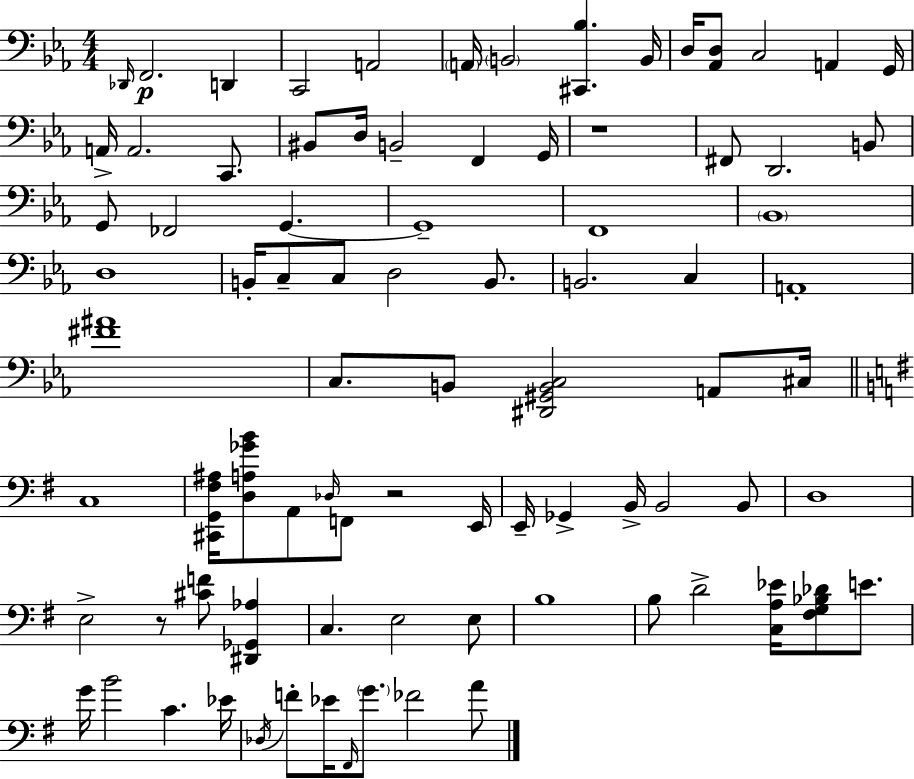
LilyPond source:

{
  \clef bass
  \numericTimeSignature
  \time 4/4
  \key c \minor
  \grace { des,16 }\p f,2. d,4 | c,2 a,2 | \parenthesize a,16 \parenthesize b,2 <cis, bes>4. b,16 | d16 <aes, d>8 c2 a,4 g,16 | \break a,16-> a,2. c,8. | bis,8 d16 b,2-- f,4 g,16 | r1 | fis,8 d,2. b,8 | \break g,8 fes,2 g,4.~ | g,1-- | f,1 | \parenthesize bes,1 | \break d1 | b,16-. c8-- c8 d2 b,8. | b,2. c4 | a,1-. | \break <fis' ais'>1 | c8. b,8 <dis, gis, b, c>2 a,8 cis16 | \bar "||" \break \key g \major c1 | <cis, g, fis ais>16 <d a ges' b'>8 a,8 \grace { des16 } f,8 r2 e,16 | e,16-- ges,4-> b,16-> b,2 b,8 | d1 | \break e2-> r8 <cis' f'>8 <dis, ges, aes>4 | c4. e2 e8 | b1 | b8 d'2-> <c a ees'>16 <fis g bes des'>8 e'8. | \break g'16 b'2 c'4. ees'16 | \acciaccatura { des16 } f'8-. ees'16 \grace { fis,16 } \parenthesize g'8. fes'2 a'8 | \bar "|."
}